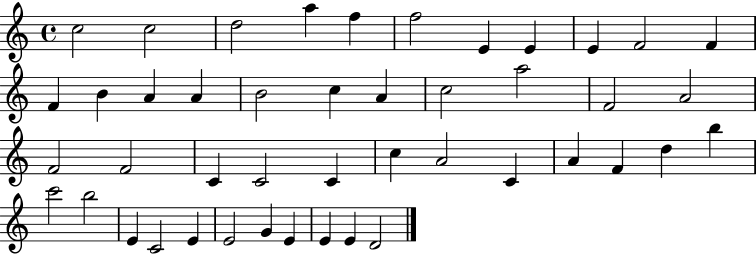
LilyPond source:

{
  \clef treble
  \time 4/4
  \defaultTimeSignature
  \key c \major
  c''2 c''2 | d''2 a''4 f''4 | f''2 e'4 e'4 | e'4 f'2 f'4 | \break f'4 b'4 a'4 a'4 | b'2 c''4 a'4 | c''2 a''2 | f'2 a'2 | \break f'2 f'2 | c'4 c'2 c'4 | c''4 a'2 c'4 | a'4 f'4 d''4 b''4 | \break c'''2 b''2 | e'4 c'2 e'4 | e'2 g'4 e'4 | e'4 e'4 d'2 | \break \bar "|."
}